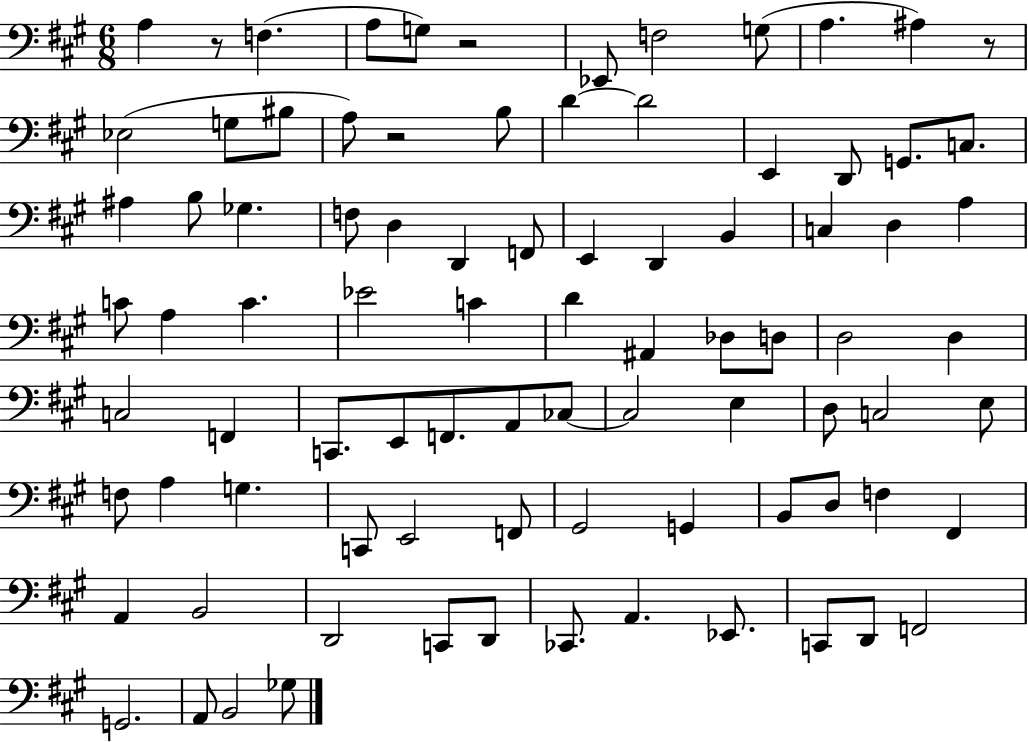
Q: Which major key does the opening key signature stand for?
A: A major